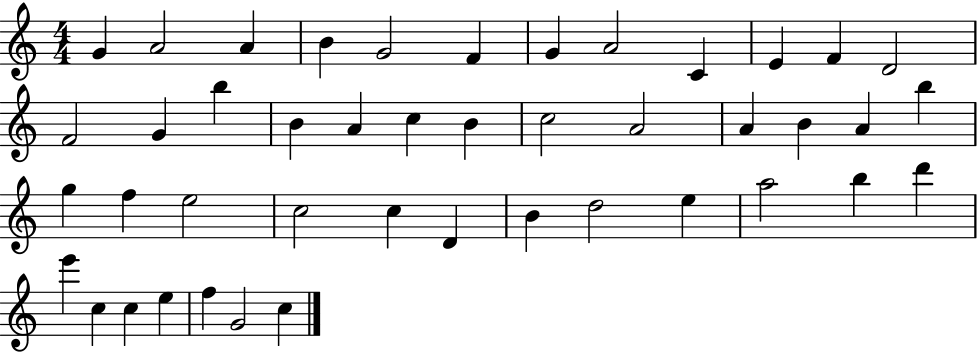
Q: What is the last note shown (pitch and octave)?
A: C5